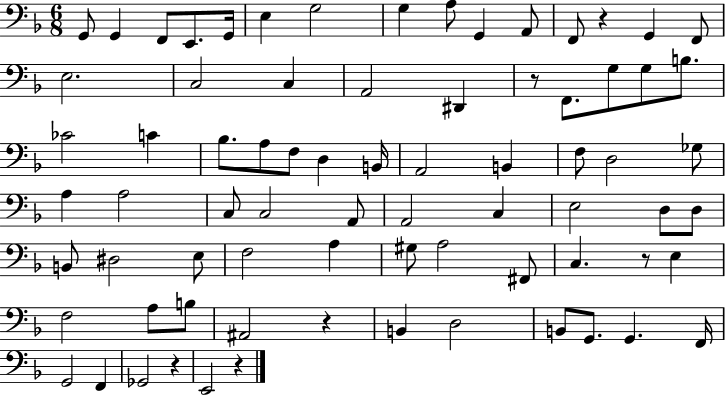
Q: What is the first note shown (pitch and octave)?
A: G2